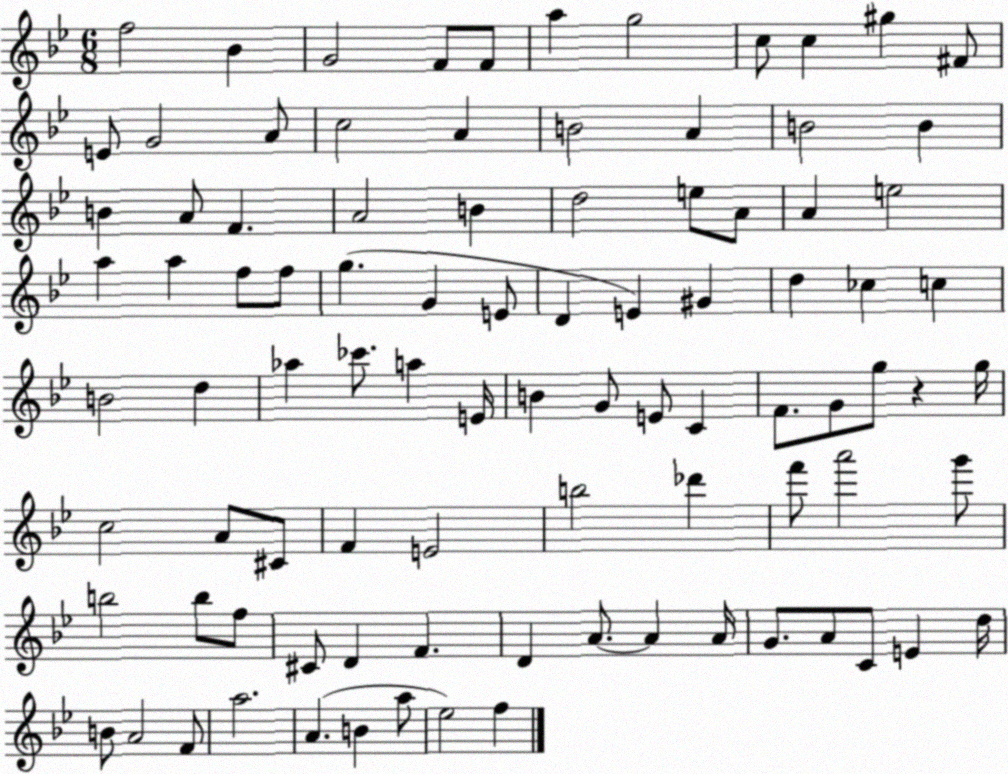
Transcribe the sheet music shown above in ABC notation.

X:1
T:
M:6/8
L:1/8
K:Bb
f4 B2 | G4 F F | a2 g4 | c c2 ^g2 ^F |
=E G4 A | c4 A2 | =B4 A2 | =B4 =B2 |
=B2 A F3 | A4 =B2 | d4 =e A | A2 =e4 |
a2 a2 f f | (g3 G2 =E | D2 =E2) ^G2 | d2 _c2 =c2 |
=B4 d2 | _a2 _c'3/2 =a2 =E/2 | =B2 G =E C2 | F3/2 G g z2 g/2 |
c4 A ^C | F2 =E4 | =b4 _d'2 | f' a'4 g' |
=b4 =b f | ^C D2 F3 | D2 A3/2- A2 A/2 | G3/2 A C =E2 d/2 |
=B A4 F | a6 | (A3 =B2 a | e4) f2 |]